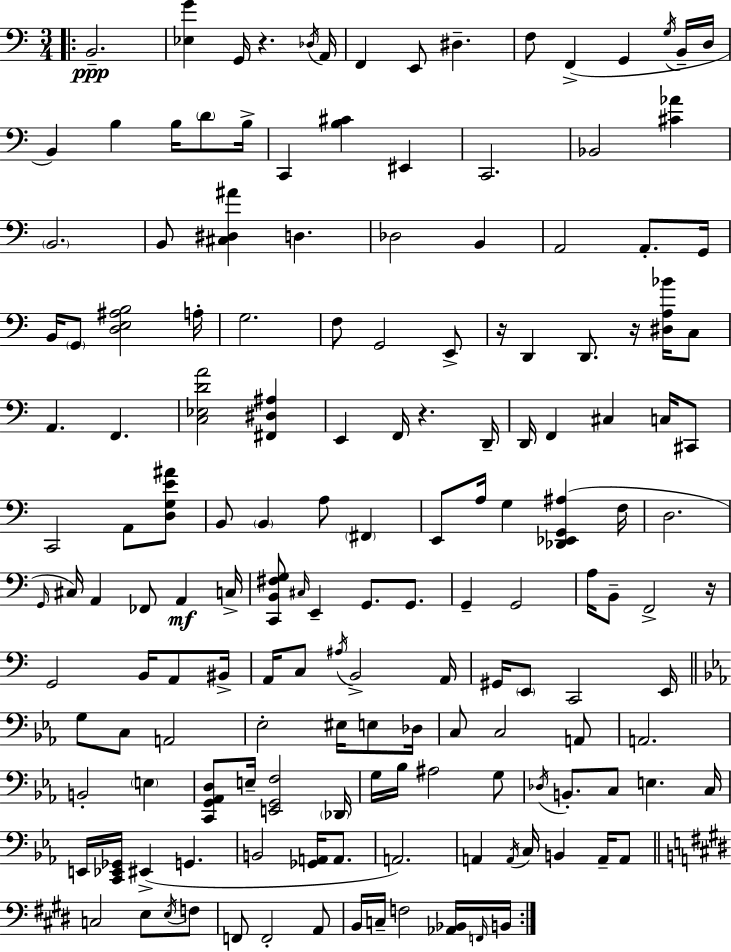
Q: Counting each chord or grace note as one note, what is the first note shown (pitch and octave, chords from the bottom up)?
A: B2